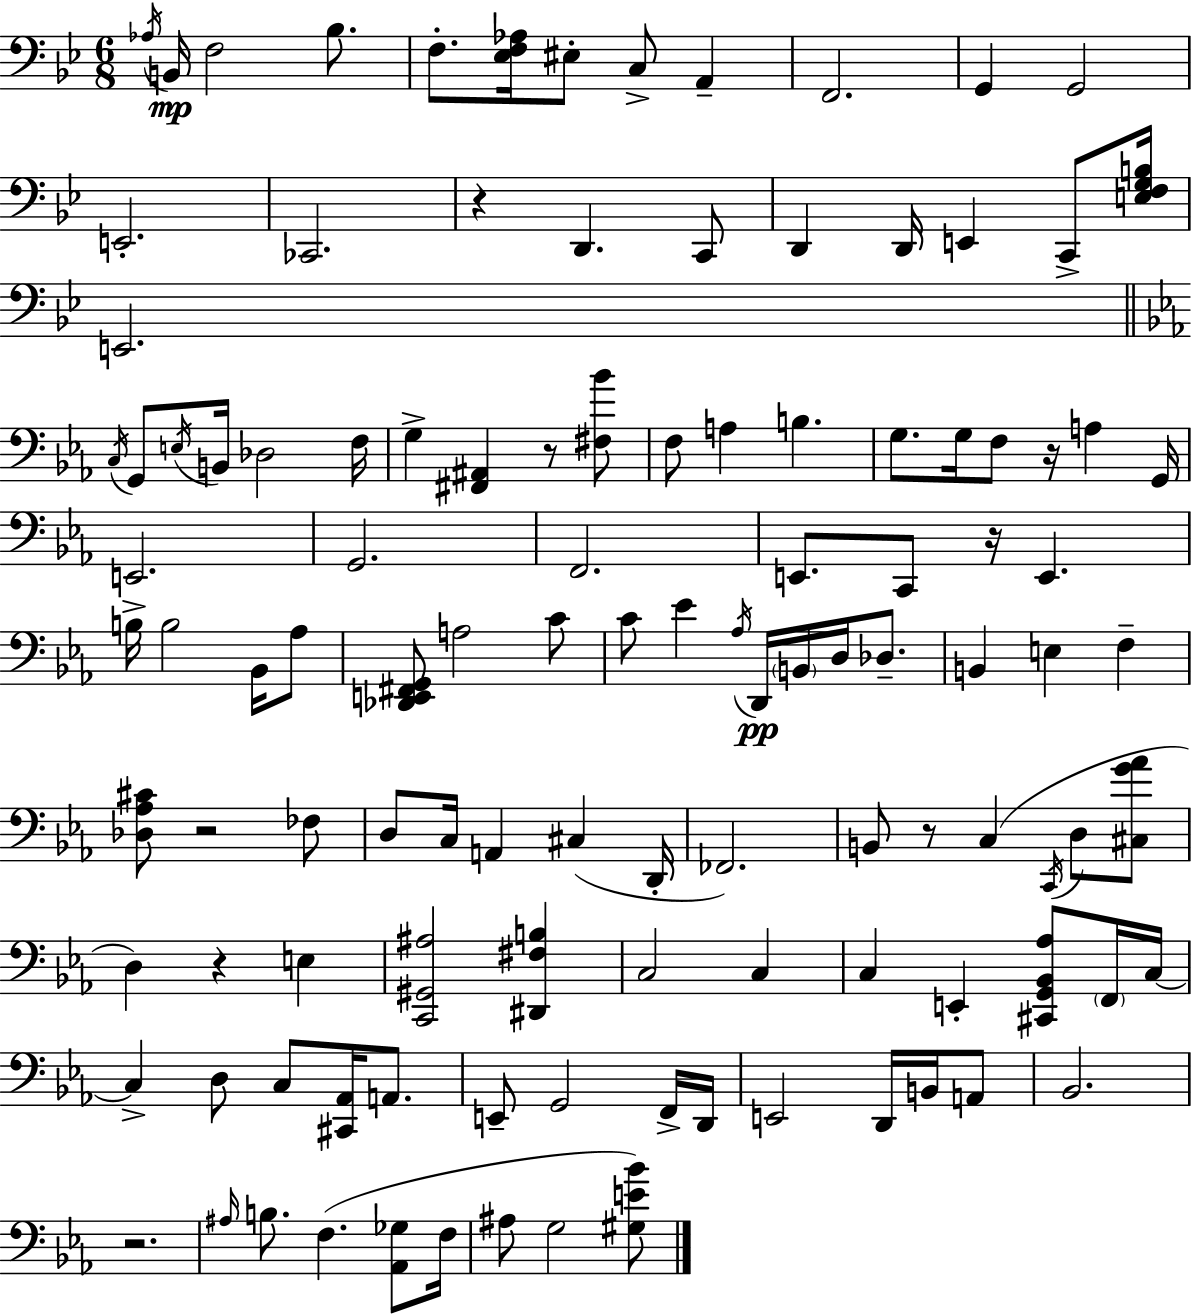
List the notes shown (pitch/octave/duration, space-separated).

{Ab3/s} B2/s F3/h Bb3/e. F3/e. [Eb3,F3,Ab3]/s E#3/e C3/e A2/q F2/h. G2/q G2/h E2/h. Cb2/h. R/q D2/q. C2/e D2/q D2/s E2/q C2/e [E3,F3,G3,B3]/s E2/h. {C3/s} G2/e {E3/s} B2/s Db3/h F3/s G3/q [F#2,A#2]/q R/e [F#3,Bb4]/e F3/e A3/q B3/q. G3/e. G3/s F3/e R/s A3/q G2/s E2/h. G2/h. F2/h. E2/e. C2/e R/s E2/q. B3/s B3/h Bb2/s Ab3/e [Db2,E2,F#2,G2]/e A3/h C4/e C4/e Eb4/q {Ab3/s} D2/s B2/s D3/s Db3/e. B2/q E3/q F3/q [Db3,Ab3,C#4]/e R/h Fb3/e D3/e C3/s A2/q C#3/q D2/s Fb2/h. B2/e R/e C3/q {C2/s} D3/e [C#3,G4,Ab4]/e D3/q R/q E3/q [C2,G#2,A#3]/h [D#2,F#3,B3]/q C3/h C3/q C3/q E2/q [C#2,G2,Bb2,Ab3]/e F2/s C3/s C3/q D3/e C3/e [C#2,Ab2]/s A2/e. E2/e G2/h F2/s D2/s E2/h D2/s B2/s A2/e Bb2/h. R/h. {A#3/s} B3/e. F3/q. [Ab2,Gb3]/e F3/s A#3/e G3/h [G#3,E4,Bb4]/e